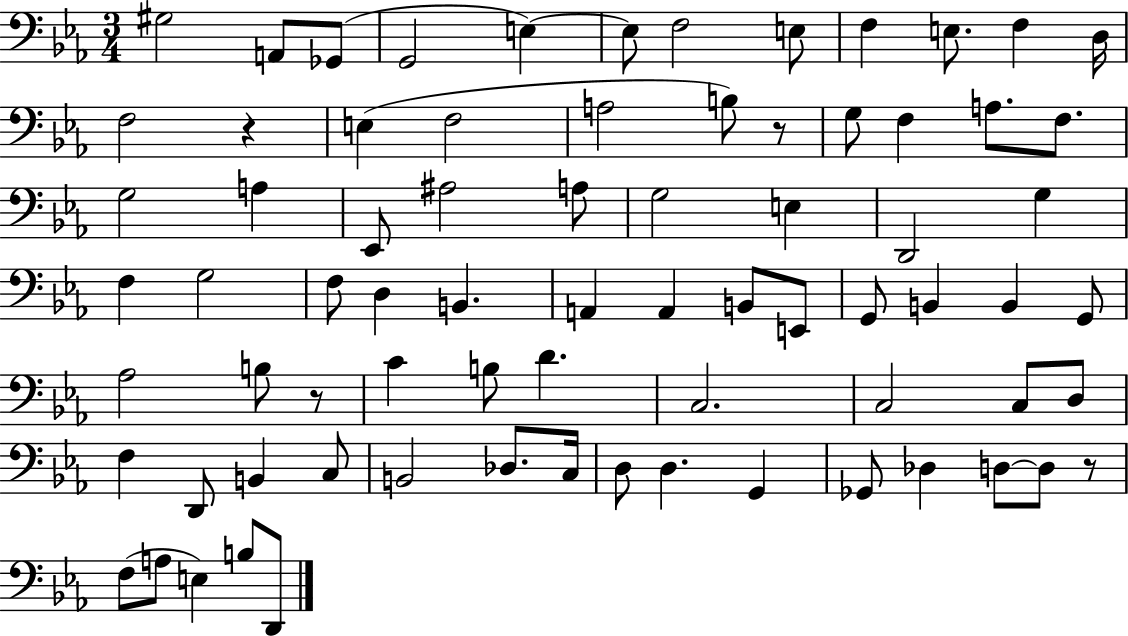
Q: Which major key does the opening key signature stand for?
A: Eb major